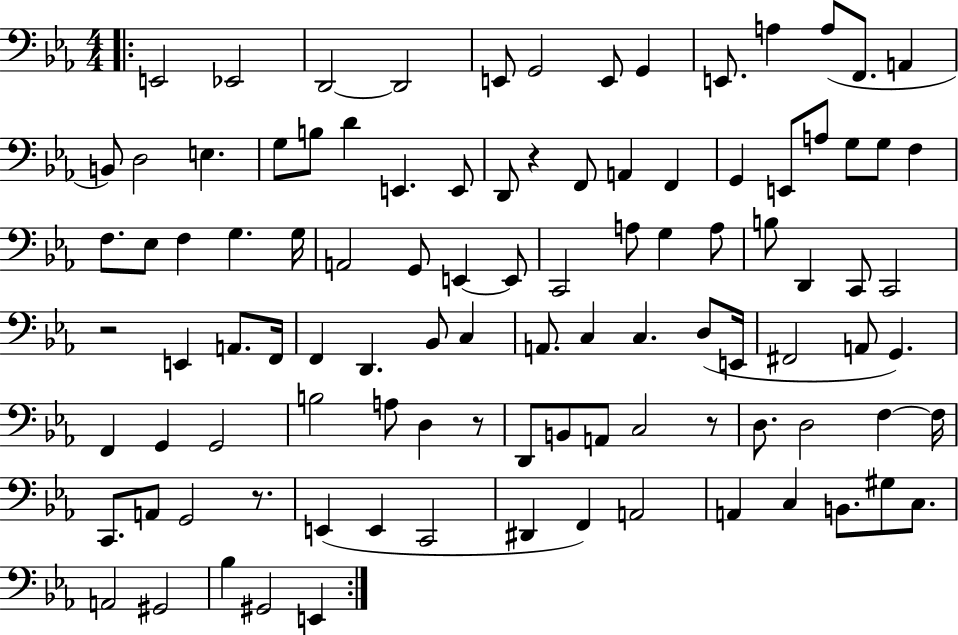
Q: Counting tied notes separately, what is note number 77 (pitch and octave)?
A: F3